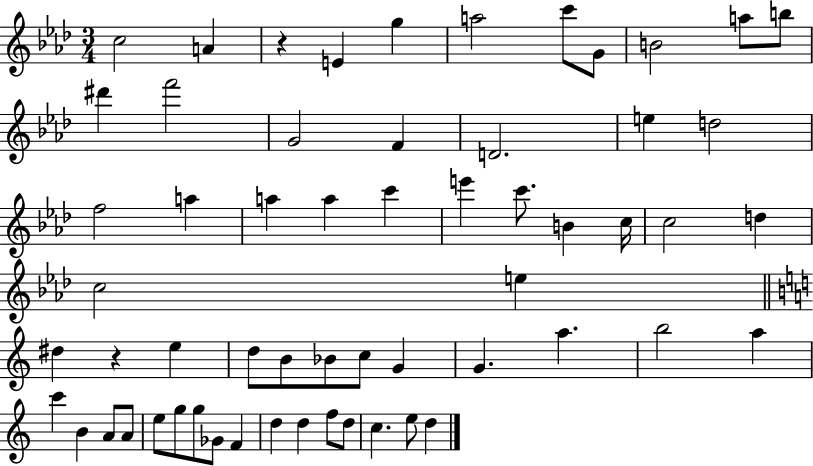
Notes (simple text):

C5/h A4/q R/q E4/q G5/q A5/h C6/e G4/e B4/h A5/e B5/e D#6/q F6/h G4/h F4/q D4/h. E5/q D5/h F5/h A5/q A5/q A5/q C6/q E6/q C6/e. B4/q C5/s C5/h D5/q C5/h E5/q D#5/q R/q E5/q D5/e B4/e Bb4/e C5/e G4/q G4/q. A5/q. B5/h A5/q C6/q B4/q A4/e A4/e E5/e G5/e G5/e Gb4/e F4/q D5/q D5/q F5/e D5/e C5/q. E5/e D5/q